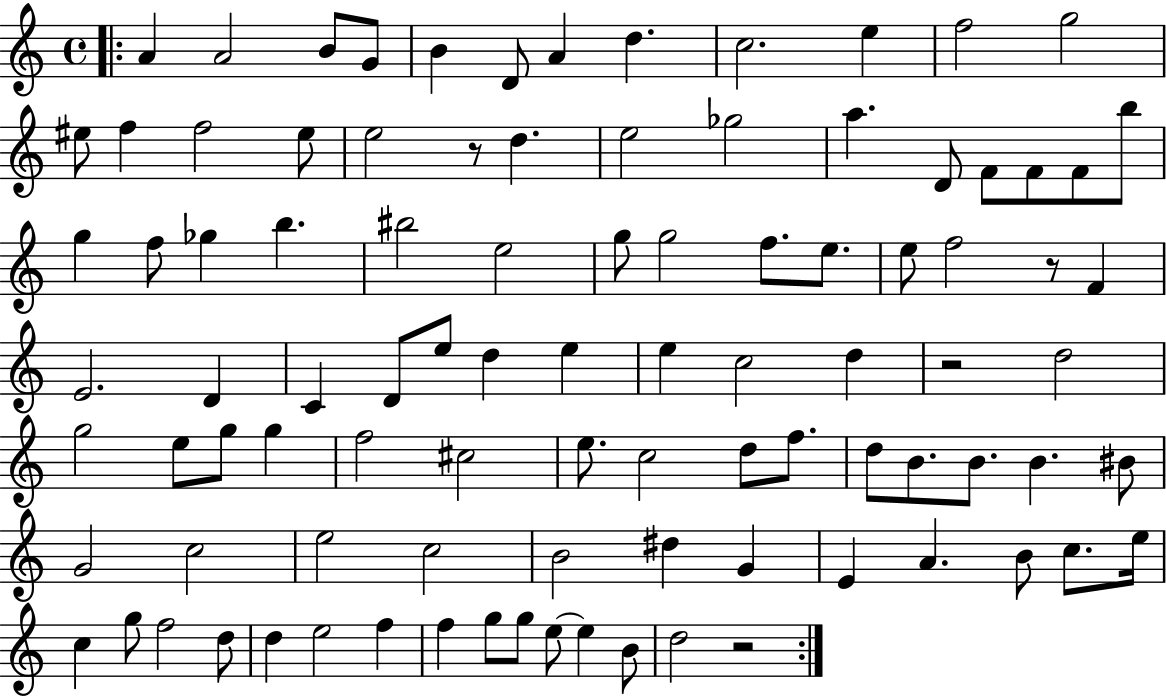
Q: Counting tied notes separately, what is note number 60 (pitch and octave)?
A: F5